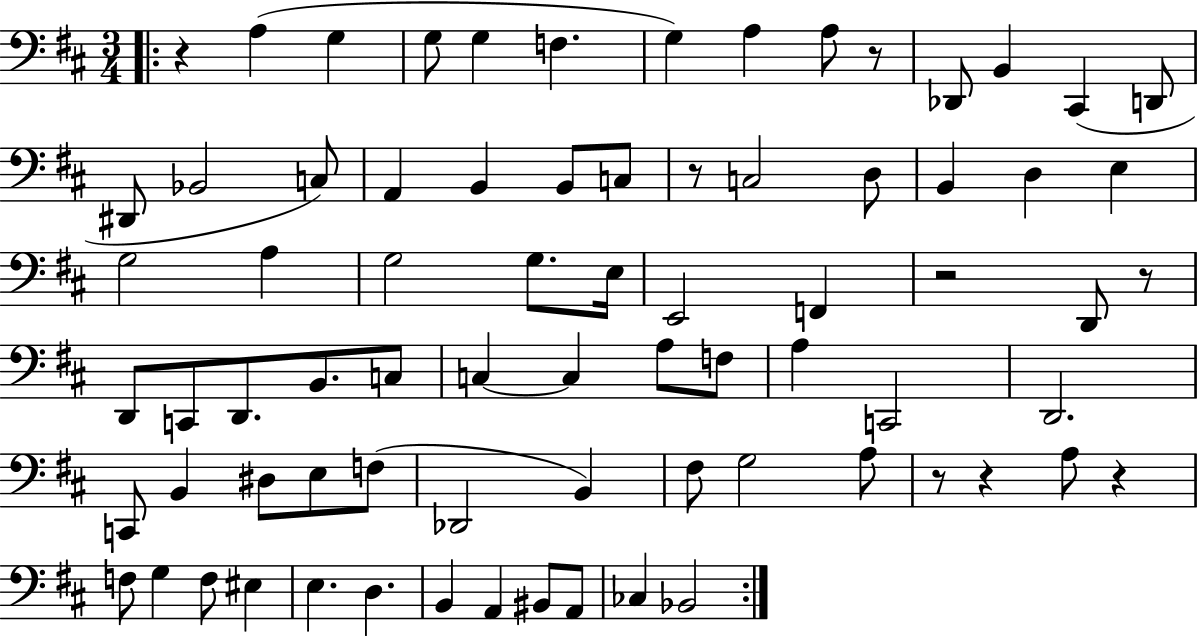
X:1
T:
M:3/4
L:1/8
K:D clef=bass
|: z2 (A,2 G,2 | G, G,2 =F,3 | G,2) A,2 A, z | _D,, B,,2 (C,,2 =D,, |
^D,, _B,,4 =C,) | A,,2 B,,2 B,, =C, | z =C,4 D, | B,,2 D,2 E,2 |
G,4 A,2 | G,4 G,3/2 E,/2 | E,,4 =F,,2 | z4 D,, z |
D,, =C,, D,,3/2 B,,3/2 =C, | =C,2- =C,2 A, =F, | A,2 =C,,4 | D,,6 |
=C,, B,,2 ^D, E, (=F, | _D,,4 B,,2) | F, G,4 A, | z z2 A, z2 |
=F, G,2 =F, ^E,2 | E,3 D,3 | B,,2 A,,2 ^B,, A,, | _C,2 _B,,4 :|